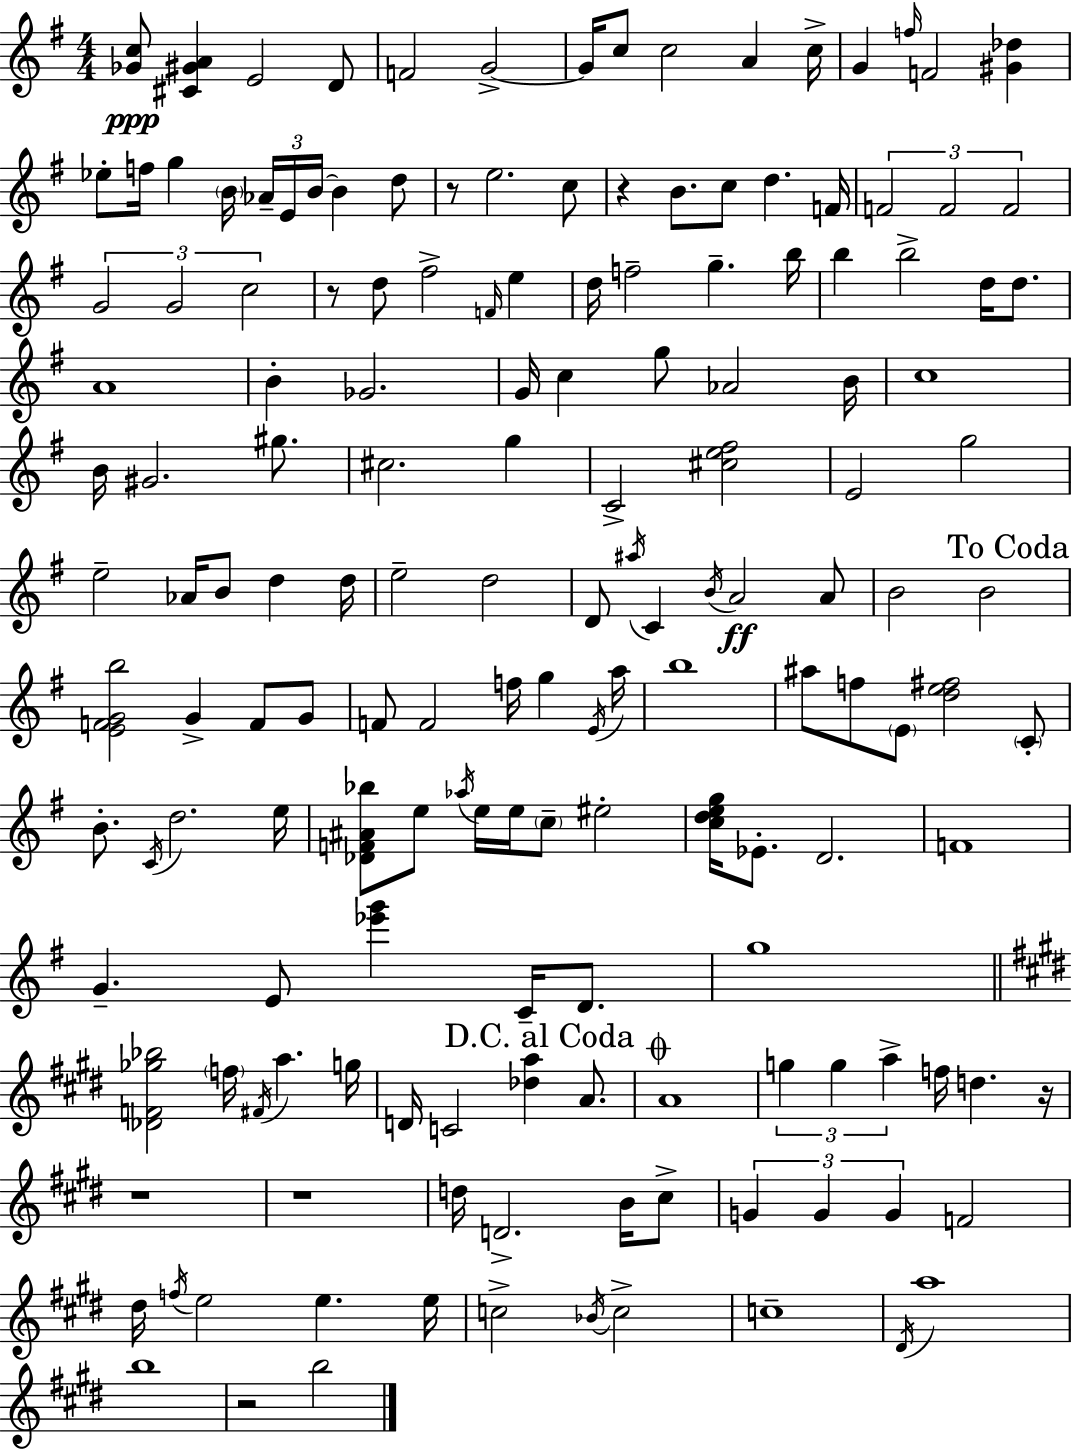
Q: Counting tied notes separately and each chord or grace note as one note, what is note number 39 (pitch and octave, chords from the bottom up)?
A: F4